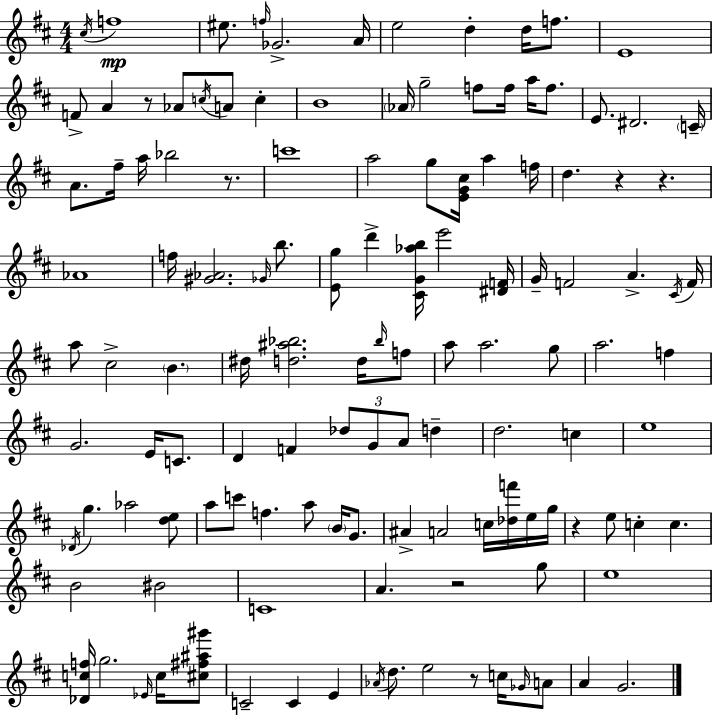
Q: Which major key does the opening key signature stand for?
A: D major